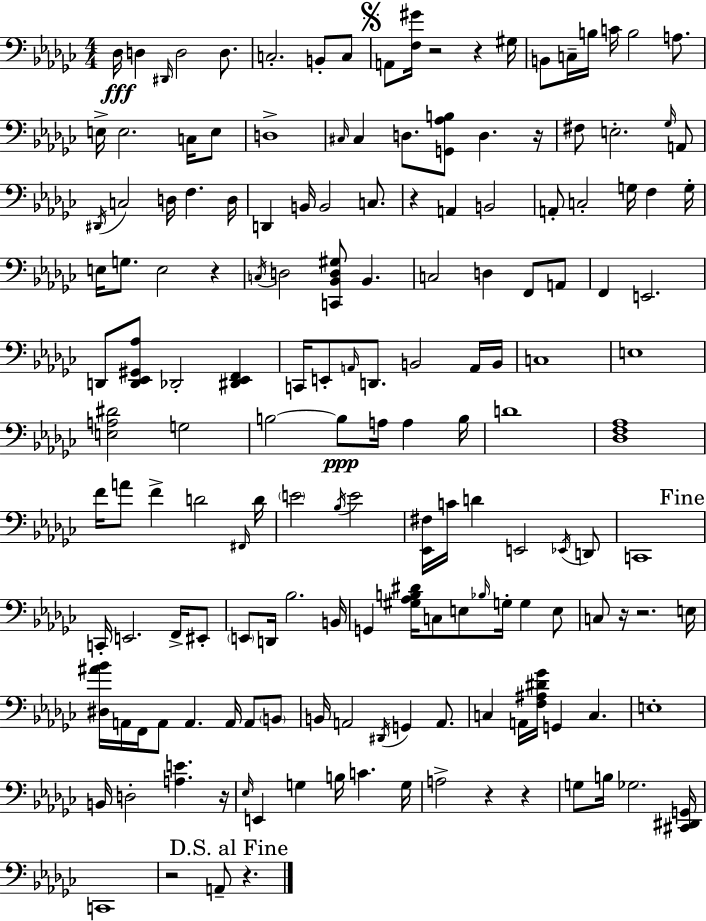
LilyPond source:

{
  \clef bass
  \numericTimeSignature
  \time 4/4
  \key ees \minor
  des16\fff d4 \grace { dis,16 } d2 d8. | c2.-. b,8-. c8 | \mark \markup { \musicglyph "scripts.segno" } a,8 <f gis'>16 r2 r4 gis16 | b,8 c16-- b16 c'16 b2 a8. | \break e16-> e2. c16 e8 | d1-> | \grace { cis16 } cis4 d8. <g, aes b>8 d4. r16 | fis8 e2.-. \grace { ges16 } a,8 | \break \acciaccatura { dis,16 } c2 d16 f4. d16 | d,4 b,16 b,2 c8. | r4 a,4 b,2 | a,8-. c2-. g16 f4 g16-. | \break e16 g8. e2 r4 | \acciaccatura { c16 } d2 <c, bes, d gis>8 bes,4. | c2 d4 f,8 a,8 | f,4 e,2. | \break d,8 <d, ees, gis, aes>8 des,2-. <dis, ees, f,>4 | c,16 e,8-. \grace { a,16 } d,8. b,2 a,16 b,16 | c1 | e1 | \break <e a dis'>2 g2 | b2~ b8\ppp a16 a4 b16 | d'1 | <des f aes>1 | \break f'16 a'8 f'4-> d'2 \grace { fis,16 } d'16 | \parenthesize e'2 \acciaccatura { bes16 } e'2 | <ees, fis>16 c'16 d'4 e,2 \acciaccatura { ees,16 } d,8 | c,1 | \break \once \override Score.RehearsalMark.break-visibility = #begin-of-line-invisible \once \override Score.RehearsalMark.self-alignment-X = #RIGHT \mark "Fine" c,16-. e,2. f,16-> eis,8-. | \parenthesize e,8 d,16 bes2. b,16 | g,4 <gis aes b dis'>16 c8 e8 \grace { bes16 } g16-. g4 e8 | c8 r16 r2. e16 | \break <dis ais' bes'>16 a,16 f,16 a,8 a,4. a,16 a,8 \parenthesize b,8 | b,16 a,2 \acciaccatura { dis,16 } g,4 a,8. | c4 a,16 <f ais dis' ges'>16 g,4 c4. | e1-. | \break b,16 d2-. <a e'>4. r16 | \grace { ees16 } e,4 g4 b16 c'4. g16 | a2-> r4 r4 | g8 b16 ges2. <cis, dis, g,>16 | \break c,1 | r2 a,8-- r4. | \once \override Score.RehearsalMark.break-visibility = #begin-of-line-invisible \once \override Score.RehearsalMark.self-alignment-X = #RIGHT \mark "D.S. al Fine" \bar "|."
}